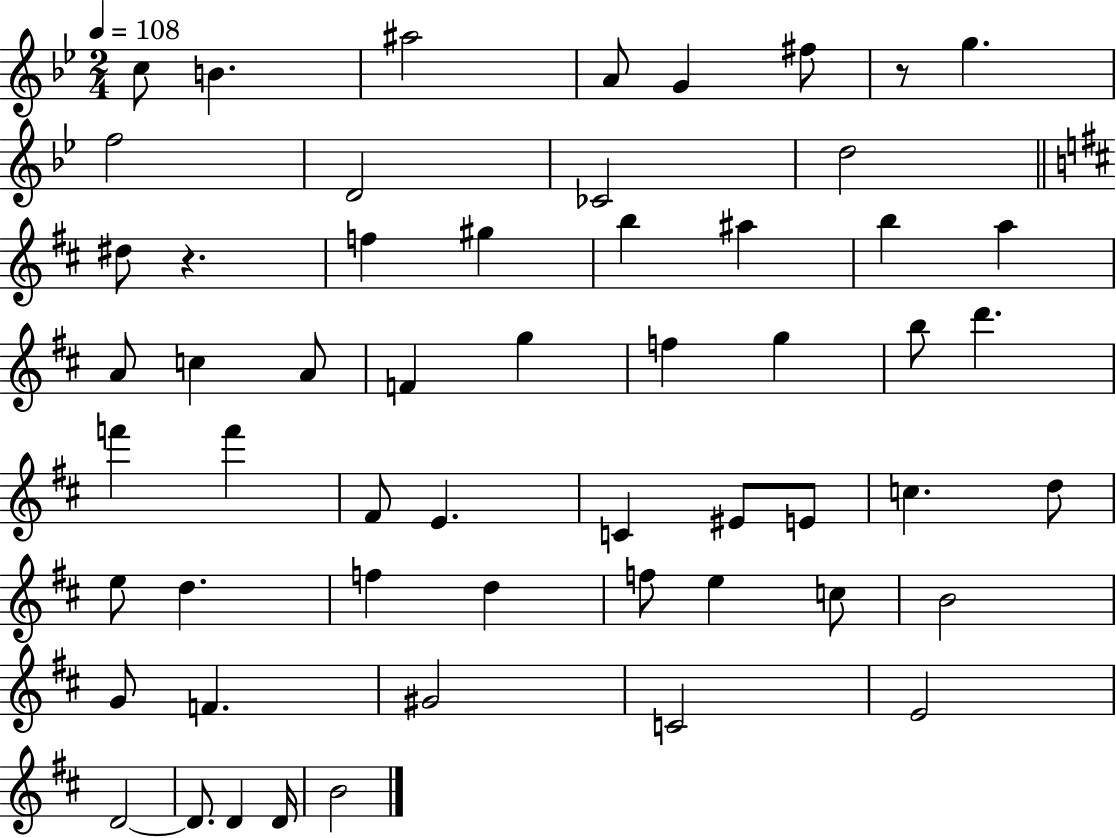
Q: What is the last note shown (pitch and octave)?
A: B4